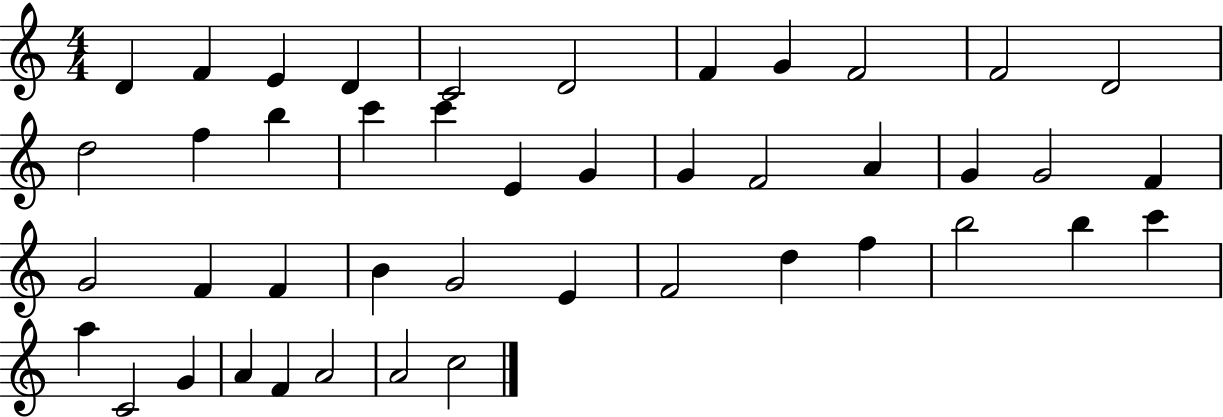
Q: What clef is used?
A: treble